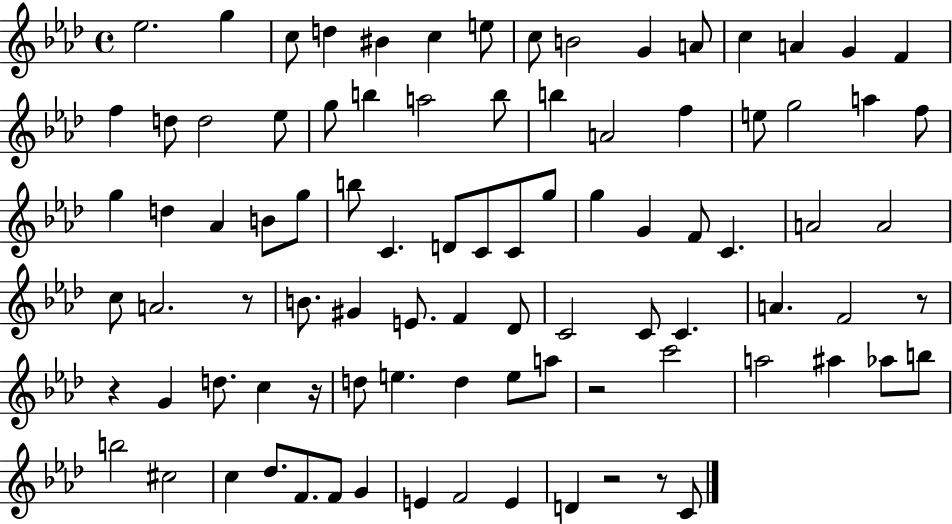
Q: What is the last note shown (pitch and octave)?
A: C4